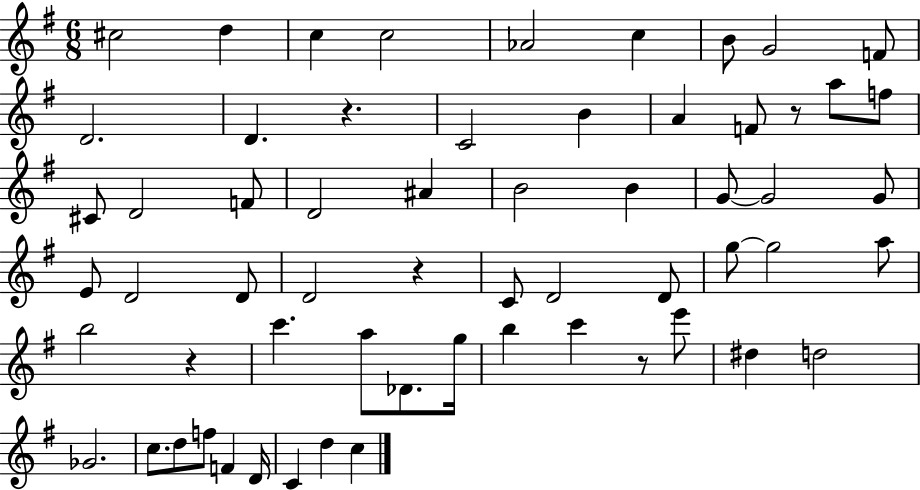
C#5/h D5/q C5/q C5/h Ab4/h C5/q B4/e G4/h F4/e D4/h. D4/q. R/q. C4/h B4/q A4/q F4/e R/e A5/e F5/e C#4/e D4/h F4/e D4/h A#4/q B4/h B4/q G4/e G4/h G4/e E4/e D4/h D4/e D4/h R/q C4/e D4/h D4/e G5/e G5/h A5/e B5/h R/q C6/q. A5/e Db4/e. G5/s B5/q C6/q R/e E6/e D#5/q D5/h Gb4/h. C5/e. D5/e F5/e F4/q D4/s C4/q D5/q C5/q